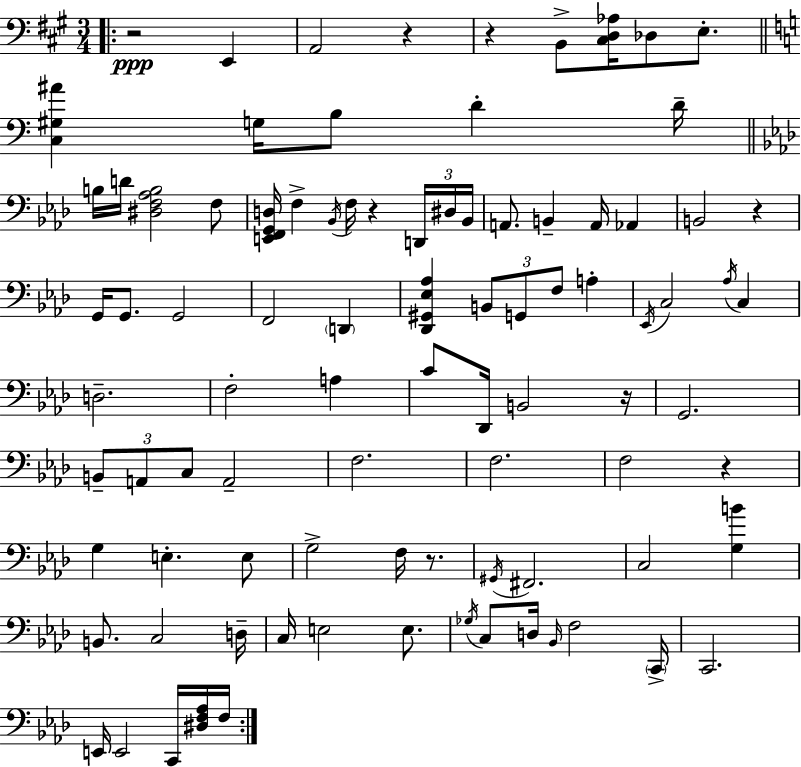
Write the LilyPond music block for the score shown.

{
  \clef bass
  \numericTimeSignature
  \time 3/4
  \key a \major
  \repeat volta 2 { \bar ".|:" r2\ppp e,4 | a,2 r4 | r4 b,8-> <cis d aes>16 des8 e8.-. | \bar "||" \break \key a \minor <c gis ais'>4 g16 b8 d'4-. d'16-- | \bar "||" \break \key f \minor b16 d'16 <dis f aes b>2 f8 | <e, f, g, d>16 f4-> \acciaccatura { bes,16 } f16 r4 \tuplet 3/2 { d,16 dis16 bes,16 } | a,8. b,4-- a,16 aes,4 | b,2 r4 | \break g,16 g,8. g,2 | f,2 \parenthesize d,4 | <des, gis, ees aes>4 \tuplet 3/2 { b,8 g,8 f8 } a4-. | \acciaccatura { ees,16 } c2 \acciaccatura { aes16 } c4 | \break d2.-- | f2-. a4 | c'8 des,16 b,2 r16 | g,2. | \break \tuplet 3/2 { b,8-- a,8 c8 } a,2-- | f2. | f2. | f2 r4 | \break g4 e4.-. e8 | g2-> f16 r8. | \acciaccatura { gis,16 } fis,2. | c2 <g b'>4 | \break b,8. c2 d16-- | c16 e2 e8. | \acciaccatura { ges16 } c8 d16 \grace { bes,16 } f2 \parenthesize c,16-> | c,2. | \break e,16 e,2 c,16 <dis f aes>16 f16 | }
}